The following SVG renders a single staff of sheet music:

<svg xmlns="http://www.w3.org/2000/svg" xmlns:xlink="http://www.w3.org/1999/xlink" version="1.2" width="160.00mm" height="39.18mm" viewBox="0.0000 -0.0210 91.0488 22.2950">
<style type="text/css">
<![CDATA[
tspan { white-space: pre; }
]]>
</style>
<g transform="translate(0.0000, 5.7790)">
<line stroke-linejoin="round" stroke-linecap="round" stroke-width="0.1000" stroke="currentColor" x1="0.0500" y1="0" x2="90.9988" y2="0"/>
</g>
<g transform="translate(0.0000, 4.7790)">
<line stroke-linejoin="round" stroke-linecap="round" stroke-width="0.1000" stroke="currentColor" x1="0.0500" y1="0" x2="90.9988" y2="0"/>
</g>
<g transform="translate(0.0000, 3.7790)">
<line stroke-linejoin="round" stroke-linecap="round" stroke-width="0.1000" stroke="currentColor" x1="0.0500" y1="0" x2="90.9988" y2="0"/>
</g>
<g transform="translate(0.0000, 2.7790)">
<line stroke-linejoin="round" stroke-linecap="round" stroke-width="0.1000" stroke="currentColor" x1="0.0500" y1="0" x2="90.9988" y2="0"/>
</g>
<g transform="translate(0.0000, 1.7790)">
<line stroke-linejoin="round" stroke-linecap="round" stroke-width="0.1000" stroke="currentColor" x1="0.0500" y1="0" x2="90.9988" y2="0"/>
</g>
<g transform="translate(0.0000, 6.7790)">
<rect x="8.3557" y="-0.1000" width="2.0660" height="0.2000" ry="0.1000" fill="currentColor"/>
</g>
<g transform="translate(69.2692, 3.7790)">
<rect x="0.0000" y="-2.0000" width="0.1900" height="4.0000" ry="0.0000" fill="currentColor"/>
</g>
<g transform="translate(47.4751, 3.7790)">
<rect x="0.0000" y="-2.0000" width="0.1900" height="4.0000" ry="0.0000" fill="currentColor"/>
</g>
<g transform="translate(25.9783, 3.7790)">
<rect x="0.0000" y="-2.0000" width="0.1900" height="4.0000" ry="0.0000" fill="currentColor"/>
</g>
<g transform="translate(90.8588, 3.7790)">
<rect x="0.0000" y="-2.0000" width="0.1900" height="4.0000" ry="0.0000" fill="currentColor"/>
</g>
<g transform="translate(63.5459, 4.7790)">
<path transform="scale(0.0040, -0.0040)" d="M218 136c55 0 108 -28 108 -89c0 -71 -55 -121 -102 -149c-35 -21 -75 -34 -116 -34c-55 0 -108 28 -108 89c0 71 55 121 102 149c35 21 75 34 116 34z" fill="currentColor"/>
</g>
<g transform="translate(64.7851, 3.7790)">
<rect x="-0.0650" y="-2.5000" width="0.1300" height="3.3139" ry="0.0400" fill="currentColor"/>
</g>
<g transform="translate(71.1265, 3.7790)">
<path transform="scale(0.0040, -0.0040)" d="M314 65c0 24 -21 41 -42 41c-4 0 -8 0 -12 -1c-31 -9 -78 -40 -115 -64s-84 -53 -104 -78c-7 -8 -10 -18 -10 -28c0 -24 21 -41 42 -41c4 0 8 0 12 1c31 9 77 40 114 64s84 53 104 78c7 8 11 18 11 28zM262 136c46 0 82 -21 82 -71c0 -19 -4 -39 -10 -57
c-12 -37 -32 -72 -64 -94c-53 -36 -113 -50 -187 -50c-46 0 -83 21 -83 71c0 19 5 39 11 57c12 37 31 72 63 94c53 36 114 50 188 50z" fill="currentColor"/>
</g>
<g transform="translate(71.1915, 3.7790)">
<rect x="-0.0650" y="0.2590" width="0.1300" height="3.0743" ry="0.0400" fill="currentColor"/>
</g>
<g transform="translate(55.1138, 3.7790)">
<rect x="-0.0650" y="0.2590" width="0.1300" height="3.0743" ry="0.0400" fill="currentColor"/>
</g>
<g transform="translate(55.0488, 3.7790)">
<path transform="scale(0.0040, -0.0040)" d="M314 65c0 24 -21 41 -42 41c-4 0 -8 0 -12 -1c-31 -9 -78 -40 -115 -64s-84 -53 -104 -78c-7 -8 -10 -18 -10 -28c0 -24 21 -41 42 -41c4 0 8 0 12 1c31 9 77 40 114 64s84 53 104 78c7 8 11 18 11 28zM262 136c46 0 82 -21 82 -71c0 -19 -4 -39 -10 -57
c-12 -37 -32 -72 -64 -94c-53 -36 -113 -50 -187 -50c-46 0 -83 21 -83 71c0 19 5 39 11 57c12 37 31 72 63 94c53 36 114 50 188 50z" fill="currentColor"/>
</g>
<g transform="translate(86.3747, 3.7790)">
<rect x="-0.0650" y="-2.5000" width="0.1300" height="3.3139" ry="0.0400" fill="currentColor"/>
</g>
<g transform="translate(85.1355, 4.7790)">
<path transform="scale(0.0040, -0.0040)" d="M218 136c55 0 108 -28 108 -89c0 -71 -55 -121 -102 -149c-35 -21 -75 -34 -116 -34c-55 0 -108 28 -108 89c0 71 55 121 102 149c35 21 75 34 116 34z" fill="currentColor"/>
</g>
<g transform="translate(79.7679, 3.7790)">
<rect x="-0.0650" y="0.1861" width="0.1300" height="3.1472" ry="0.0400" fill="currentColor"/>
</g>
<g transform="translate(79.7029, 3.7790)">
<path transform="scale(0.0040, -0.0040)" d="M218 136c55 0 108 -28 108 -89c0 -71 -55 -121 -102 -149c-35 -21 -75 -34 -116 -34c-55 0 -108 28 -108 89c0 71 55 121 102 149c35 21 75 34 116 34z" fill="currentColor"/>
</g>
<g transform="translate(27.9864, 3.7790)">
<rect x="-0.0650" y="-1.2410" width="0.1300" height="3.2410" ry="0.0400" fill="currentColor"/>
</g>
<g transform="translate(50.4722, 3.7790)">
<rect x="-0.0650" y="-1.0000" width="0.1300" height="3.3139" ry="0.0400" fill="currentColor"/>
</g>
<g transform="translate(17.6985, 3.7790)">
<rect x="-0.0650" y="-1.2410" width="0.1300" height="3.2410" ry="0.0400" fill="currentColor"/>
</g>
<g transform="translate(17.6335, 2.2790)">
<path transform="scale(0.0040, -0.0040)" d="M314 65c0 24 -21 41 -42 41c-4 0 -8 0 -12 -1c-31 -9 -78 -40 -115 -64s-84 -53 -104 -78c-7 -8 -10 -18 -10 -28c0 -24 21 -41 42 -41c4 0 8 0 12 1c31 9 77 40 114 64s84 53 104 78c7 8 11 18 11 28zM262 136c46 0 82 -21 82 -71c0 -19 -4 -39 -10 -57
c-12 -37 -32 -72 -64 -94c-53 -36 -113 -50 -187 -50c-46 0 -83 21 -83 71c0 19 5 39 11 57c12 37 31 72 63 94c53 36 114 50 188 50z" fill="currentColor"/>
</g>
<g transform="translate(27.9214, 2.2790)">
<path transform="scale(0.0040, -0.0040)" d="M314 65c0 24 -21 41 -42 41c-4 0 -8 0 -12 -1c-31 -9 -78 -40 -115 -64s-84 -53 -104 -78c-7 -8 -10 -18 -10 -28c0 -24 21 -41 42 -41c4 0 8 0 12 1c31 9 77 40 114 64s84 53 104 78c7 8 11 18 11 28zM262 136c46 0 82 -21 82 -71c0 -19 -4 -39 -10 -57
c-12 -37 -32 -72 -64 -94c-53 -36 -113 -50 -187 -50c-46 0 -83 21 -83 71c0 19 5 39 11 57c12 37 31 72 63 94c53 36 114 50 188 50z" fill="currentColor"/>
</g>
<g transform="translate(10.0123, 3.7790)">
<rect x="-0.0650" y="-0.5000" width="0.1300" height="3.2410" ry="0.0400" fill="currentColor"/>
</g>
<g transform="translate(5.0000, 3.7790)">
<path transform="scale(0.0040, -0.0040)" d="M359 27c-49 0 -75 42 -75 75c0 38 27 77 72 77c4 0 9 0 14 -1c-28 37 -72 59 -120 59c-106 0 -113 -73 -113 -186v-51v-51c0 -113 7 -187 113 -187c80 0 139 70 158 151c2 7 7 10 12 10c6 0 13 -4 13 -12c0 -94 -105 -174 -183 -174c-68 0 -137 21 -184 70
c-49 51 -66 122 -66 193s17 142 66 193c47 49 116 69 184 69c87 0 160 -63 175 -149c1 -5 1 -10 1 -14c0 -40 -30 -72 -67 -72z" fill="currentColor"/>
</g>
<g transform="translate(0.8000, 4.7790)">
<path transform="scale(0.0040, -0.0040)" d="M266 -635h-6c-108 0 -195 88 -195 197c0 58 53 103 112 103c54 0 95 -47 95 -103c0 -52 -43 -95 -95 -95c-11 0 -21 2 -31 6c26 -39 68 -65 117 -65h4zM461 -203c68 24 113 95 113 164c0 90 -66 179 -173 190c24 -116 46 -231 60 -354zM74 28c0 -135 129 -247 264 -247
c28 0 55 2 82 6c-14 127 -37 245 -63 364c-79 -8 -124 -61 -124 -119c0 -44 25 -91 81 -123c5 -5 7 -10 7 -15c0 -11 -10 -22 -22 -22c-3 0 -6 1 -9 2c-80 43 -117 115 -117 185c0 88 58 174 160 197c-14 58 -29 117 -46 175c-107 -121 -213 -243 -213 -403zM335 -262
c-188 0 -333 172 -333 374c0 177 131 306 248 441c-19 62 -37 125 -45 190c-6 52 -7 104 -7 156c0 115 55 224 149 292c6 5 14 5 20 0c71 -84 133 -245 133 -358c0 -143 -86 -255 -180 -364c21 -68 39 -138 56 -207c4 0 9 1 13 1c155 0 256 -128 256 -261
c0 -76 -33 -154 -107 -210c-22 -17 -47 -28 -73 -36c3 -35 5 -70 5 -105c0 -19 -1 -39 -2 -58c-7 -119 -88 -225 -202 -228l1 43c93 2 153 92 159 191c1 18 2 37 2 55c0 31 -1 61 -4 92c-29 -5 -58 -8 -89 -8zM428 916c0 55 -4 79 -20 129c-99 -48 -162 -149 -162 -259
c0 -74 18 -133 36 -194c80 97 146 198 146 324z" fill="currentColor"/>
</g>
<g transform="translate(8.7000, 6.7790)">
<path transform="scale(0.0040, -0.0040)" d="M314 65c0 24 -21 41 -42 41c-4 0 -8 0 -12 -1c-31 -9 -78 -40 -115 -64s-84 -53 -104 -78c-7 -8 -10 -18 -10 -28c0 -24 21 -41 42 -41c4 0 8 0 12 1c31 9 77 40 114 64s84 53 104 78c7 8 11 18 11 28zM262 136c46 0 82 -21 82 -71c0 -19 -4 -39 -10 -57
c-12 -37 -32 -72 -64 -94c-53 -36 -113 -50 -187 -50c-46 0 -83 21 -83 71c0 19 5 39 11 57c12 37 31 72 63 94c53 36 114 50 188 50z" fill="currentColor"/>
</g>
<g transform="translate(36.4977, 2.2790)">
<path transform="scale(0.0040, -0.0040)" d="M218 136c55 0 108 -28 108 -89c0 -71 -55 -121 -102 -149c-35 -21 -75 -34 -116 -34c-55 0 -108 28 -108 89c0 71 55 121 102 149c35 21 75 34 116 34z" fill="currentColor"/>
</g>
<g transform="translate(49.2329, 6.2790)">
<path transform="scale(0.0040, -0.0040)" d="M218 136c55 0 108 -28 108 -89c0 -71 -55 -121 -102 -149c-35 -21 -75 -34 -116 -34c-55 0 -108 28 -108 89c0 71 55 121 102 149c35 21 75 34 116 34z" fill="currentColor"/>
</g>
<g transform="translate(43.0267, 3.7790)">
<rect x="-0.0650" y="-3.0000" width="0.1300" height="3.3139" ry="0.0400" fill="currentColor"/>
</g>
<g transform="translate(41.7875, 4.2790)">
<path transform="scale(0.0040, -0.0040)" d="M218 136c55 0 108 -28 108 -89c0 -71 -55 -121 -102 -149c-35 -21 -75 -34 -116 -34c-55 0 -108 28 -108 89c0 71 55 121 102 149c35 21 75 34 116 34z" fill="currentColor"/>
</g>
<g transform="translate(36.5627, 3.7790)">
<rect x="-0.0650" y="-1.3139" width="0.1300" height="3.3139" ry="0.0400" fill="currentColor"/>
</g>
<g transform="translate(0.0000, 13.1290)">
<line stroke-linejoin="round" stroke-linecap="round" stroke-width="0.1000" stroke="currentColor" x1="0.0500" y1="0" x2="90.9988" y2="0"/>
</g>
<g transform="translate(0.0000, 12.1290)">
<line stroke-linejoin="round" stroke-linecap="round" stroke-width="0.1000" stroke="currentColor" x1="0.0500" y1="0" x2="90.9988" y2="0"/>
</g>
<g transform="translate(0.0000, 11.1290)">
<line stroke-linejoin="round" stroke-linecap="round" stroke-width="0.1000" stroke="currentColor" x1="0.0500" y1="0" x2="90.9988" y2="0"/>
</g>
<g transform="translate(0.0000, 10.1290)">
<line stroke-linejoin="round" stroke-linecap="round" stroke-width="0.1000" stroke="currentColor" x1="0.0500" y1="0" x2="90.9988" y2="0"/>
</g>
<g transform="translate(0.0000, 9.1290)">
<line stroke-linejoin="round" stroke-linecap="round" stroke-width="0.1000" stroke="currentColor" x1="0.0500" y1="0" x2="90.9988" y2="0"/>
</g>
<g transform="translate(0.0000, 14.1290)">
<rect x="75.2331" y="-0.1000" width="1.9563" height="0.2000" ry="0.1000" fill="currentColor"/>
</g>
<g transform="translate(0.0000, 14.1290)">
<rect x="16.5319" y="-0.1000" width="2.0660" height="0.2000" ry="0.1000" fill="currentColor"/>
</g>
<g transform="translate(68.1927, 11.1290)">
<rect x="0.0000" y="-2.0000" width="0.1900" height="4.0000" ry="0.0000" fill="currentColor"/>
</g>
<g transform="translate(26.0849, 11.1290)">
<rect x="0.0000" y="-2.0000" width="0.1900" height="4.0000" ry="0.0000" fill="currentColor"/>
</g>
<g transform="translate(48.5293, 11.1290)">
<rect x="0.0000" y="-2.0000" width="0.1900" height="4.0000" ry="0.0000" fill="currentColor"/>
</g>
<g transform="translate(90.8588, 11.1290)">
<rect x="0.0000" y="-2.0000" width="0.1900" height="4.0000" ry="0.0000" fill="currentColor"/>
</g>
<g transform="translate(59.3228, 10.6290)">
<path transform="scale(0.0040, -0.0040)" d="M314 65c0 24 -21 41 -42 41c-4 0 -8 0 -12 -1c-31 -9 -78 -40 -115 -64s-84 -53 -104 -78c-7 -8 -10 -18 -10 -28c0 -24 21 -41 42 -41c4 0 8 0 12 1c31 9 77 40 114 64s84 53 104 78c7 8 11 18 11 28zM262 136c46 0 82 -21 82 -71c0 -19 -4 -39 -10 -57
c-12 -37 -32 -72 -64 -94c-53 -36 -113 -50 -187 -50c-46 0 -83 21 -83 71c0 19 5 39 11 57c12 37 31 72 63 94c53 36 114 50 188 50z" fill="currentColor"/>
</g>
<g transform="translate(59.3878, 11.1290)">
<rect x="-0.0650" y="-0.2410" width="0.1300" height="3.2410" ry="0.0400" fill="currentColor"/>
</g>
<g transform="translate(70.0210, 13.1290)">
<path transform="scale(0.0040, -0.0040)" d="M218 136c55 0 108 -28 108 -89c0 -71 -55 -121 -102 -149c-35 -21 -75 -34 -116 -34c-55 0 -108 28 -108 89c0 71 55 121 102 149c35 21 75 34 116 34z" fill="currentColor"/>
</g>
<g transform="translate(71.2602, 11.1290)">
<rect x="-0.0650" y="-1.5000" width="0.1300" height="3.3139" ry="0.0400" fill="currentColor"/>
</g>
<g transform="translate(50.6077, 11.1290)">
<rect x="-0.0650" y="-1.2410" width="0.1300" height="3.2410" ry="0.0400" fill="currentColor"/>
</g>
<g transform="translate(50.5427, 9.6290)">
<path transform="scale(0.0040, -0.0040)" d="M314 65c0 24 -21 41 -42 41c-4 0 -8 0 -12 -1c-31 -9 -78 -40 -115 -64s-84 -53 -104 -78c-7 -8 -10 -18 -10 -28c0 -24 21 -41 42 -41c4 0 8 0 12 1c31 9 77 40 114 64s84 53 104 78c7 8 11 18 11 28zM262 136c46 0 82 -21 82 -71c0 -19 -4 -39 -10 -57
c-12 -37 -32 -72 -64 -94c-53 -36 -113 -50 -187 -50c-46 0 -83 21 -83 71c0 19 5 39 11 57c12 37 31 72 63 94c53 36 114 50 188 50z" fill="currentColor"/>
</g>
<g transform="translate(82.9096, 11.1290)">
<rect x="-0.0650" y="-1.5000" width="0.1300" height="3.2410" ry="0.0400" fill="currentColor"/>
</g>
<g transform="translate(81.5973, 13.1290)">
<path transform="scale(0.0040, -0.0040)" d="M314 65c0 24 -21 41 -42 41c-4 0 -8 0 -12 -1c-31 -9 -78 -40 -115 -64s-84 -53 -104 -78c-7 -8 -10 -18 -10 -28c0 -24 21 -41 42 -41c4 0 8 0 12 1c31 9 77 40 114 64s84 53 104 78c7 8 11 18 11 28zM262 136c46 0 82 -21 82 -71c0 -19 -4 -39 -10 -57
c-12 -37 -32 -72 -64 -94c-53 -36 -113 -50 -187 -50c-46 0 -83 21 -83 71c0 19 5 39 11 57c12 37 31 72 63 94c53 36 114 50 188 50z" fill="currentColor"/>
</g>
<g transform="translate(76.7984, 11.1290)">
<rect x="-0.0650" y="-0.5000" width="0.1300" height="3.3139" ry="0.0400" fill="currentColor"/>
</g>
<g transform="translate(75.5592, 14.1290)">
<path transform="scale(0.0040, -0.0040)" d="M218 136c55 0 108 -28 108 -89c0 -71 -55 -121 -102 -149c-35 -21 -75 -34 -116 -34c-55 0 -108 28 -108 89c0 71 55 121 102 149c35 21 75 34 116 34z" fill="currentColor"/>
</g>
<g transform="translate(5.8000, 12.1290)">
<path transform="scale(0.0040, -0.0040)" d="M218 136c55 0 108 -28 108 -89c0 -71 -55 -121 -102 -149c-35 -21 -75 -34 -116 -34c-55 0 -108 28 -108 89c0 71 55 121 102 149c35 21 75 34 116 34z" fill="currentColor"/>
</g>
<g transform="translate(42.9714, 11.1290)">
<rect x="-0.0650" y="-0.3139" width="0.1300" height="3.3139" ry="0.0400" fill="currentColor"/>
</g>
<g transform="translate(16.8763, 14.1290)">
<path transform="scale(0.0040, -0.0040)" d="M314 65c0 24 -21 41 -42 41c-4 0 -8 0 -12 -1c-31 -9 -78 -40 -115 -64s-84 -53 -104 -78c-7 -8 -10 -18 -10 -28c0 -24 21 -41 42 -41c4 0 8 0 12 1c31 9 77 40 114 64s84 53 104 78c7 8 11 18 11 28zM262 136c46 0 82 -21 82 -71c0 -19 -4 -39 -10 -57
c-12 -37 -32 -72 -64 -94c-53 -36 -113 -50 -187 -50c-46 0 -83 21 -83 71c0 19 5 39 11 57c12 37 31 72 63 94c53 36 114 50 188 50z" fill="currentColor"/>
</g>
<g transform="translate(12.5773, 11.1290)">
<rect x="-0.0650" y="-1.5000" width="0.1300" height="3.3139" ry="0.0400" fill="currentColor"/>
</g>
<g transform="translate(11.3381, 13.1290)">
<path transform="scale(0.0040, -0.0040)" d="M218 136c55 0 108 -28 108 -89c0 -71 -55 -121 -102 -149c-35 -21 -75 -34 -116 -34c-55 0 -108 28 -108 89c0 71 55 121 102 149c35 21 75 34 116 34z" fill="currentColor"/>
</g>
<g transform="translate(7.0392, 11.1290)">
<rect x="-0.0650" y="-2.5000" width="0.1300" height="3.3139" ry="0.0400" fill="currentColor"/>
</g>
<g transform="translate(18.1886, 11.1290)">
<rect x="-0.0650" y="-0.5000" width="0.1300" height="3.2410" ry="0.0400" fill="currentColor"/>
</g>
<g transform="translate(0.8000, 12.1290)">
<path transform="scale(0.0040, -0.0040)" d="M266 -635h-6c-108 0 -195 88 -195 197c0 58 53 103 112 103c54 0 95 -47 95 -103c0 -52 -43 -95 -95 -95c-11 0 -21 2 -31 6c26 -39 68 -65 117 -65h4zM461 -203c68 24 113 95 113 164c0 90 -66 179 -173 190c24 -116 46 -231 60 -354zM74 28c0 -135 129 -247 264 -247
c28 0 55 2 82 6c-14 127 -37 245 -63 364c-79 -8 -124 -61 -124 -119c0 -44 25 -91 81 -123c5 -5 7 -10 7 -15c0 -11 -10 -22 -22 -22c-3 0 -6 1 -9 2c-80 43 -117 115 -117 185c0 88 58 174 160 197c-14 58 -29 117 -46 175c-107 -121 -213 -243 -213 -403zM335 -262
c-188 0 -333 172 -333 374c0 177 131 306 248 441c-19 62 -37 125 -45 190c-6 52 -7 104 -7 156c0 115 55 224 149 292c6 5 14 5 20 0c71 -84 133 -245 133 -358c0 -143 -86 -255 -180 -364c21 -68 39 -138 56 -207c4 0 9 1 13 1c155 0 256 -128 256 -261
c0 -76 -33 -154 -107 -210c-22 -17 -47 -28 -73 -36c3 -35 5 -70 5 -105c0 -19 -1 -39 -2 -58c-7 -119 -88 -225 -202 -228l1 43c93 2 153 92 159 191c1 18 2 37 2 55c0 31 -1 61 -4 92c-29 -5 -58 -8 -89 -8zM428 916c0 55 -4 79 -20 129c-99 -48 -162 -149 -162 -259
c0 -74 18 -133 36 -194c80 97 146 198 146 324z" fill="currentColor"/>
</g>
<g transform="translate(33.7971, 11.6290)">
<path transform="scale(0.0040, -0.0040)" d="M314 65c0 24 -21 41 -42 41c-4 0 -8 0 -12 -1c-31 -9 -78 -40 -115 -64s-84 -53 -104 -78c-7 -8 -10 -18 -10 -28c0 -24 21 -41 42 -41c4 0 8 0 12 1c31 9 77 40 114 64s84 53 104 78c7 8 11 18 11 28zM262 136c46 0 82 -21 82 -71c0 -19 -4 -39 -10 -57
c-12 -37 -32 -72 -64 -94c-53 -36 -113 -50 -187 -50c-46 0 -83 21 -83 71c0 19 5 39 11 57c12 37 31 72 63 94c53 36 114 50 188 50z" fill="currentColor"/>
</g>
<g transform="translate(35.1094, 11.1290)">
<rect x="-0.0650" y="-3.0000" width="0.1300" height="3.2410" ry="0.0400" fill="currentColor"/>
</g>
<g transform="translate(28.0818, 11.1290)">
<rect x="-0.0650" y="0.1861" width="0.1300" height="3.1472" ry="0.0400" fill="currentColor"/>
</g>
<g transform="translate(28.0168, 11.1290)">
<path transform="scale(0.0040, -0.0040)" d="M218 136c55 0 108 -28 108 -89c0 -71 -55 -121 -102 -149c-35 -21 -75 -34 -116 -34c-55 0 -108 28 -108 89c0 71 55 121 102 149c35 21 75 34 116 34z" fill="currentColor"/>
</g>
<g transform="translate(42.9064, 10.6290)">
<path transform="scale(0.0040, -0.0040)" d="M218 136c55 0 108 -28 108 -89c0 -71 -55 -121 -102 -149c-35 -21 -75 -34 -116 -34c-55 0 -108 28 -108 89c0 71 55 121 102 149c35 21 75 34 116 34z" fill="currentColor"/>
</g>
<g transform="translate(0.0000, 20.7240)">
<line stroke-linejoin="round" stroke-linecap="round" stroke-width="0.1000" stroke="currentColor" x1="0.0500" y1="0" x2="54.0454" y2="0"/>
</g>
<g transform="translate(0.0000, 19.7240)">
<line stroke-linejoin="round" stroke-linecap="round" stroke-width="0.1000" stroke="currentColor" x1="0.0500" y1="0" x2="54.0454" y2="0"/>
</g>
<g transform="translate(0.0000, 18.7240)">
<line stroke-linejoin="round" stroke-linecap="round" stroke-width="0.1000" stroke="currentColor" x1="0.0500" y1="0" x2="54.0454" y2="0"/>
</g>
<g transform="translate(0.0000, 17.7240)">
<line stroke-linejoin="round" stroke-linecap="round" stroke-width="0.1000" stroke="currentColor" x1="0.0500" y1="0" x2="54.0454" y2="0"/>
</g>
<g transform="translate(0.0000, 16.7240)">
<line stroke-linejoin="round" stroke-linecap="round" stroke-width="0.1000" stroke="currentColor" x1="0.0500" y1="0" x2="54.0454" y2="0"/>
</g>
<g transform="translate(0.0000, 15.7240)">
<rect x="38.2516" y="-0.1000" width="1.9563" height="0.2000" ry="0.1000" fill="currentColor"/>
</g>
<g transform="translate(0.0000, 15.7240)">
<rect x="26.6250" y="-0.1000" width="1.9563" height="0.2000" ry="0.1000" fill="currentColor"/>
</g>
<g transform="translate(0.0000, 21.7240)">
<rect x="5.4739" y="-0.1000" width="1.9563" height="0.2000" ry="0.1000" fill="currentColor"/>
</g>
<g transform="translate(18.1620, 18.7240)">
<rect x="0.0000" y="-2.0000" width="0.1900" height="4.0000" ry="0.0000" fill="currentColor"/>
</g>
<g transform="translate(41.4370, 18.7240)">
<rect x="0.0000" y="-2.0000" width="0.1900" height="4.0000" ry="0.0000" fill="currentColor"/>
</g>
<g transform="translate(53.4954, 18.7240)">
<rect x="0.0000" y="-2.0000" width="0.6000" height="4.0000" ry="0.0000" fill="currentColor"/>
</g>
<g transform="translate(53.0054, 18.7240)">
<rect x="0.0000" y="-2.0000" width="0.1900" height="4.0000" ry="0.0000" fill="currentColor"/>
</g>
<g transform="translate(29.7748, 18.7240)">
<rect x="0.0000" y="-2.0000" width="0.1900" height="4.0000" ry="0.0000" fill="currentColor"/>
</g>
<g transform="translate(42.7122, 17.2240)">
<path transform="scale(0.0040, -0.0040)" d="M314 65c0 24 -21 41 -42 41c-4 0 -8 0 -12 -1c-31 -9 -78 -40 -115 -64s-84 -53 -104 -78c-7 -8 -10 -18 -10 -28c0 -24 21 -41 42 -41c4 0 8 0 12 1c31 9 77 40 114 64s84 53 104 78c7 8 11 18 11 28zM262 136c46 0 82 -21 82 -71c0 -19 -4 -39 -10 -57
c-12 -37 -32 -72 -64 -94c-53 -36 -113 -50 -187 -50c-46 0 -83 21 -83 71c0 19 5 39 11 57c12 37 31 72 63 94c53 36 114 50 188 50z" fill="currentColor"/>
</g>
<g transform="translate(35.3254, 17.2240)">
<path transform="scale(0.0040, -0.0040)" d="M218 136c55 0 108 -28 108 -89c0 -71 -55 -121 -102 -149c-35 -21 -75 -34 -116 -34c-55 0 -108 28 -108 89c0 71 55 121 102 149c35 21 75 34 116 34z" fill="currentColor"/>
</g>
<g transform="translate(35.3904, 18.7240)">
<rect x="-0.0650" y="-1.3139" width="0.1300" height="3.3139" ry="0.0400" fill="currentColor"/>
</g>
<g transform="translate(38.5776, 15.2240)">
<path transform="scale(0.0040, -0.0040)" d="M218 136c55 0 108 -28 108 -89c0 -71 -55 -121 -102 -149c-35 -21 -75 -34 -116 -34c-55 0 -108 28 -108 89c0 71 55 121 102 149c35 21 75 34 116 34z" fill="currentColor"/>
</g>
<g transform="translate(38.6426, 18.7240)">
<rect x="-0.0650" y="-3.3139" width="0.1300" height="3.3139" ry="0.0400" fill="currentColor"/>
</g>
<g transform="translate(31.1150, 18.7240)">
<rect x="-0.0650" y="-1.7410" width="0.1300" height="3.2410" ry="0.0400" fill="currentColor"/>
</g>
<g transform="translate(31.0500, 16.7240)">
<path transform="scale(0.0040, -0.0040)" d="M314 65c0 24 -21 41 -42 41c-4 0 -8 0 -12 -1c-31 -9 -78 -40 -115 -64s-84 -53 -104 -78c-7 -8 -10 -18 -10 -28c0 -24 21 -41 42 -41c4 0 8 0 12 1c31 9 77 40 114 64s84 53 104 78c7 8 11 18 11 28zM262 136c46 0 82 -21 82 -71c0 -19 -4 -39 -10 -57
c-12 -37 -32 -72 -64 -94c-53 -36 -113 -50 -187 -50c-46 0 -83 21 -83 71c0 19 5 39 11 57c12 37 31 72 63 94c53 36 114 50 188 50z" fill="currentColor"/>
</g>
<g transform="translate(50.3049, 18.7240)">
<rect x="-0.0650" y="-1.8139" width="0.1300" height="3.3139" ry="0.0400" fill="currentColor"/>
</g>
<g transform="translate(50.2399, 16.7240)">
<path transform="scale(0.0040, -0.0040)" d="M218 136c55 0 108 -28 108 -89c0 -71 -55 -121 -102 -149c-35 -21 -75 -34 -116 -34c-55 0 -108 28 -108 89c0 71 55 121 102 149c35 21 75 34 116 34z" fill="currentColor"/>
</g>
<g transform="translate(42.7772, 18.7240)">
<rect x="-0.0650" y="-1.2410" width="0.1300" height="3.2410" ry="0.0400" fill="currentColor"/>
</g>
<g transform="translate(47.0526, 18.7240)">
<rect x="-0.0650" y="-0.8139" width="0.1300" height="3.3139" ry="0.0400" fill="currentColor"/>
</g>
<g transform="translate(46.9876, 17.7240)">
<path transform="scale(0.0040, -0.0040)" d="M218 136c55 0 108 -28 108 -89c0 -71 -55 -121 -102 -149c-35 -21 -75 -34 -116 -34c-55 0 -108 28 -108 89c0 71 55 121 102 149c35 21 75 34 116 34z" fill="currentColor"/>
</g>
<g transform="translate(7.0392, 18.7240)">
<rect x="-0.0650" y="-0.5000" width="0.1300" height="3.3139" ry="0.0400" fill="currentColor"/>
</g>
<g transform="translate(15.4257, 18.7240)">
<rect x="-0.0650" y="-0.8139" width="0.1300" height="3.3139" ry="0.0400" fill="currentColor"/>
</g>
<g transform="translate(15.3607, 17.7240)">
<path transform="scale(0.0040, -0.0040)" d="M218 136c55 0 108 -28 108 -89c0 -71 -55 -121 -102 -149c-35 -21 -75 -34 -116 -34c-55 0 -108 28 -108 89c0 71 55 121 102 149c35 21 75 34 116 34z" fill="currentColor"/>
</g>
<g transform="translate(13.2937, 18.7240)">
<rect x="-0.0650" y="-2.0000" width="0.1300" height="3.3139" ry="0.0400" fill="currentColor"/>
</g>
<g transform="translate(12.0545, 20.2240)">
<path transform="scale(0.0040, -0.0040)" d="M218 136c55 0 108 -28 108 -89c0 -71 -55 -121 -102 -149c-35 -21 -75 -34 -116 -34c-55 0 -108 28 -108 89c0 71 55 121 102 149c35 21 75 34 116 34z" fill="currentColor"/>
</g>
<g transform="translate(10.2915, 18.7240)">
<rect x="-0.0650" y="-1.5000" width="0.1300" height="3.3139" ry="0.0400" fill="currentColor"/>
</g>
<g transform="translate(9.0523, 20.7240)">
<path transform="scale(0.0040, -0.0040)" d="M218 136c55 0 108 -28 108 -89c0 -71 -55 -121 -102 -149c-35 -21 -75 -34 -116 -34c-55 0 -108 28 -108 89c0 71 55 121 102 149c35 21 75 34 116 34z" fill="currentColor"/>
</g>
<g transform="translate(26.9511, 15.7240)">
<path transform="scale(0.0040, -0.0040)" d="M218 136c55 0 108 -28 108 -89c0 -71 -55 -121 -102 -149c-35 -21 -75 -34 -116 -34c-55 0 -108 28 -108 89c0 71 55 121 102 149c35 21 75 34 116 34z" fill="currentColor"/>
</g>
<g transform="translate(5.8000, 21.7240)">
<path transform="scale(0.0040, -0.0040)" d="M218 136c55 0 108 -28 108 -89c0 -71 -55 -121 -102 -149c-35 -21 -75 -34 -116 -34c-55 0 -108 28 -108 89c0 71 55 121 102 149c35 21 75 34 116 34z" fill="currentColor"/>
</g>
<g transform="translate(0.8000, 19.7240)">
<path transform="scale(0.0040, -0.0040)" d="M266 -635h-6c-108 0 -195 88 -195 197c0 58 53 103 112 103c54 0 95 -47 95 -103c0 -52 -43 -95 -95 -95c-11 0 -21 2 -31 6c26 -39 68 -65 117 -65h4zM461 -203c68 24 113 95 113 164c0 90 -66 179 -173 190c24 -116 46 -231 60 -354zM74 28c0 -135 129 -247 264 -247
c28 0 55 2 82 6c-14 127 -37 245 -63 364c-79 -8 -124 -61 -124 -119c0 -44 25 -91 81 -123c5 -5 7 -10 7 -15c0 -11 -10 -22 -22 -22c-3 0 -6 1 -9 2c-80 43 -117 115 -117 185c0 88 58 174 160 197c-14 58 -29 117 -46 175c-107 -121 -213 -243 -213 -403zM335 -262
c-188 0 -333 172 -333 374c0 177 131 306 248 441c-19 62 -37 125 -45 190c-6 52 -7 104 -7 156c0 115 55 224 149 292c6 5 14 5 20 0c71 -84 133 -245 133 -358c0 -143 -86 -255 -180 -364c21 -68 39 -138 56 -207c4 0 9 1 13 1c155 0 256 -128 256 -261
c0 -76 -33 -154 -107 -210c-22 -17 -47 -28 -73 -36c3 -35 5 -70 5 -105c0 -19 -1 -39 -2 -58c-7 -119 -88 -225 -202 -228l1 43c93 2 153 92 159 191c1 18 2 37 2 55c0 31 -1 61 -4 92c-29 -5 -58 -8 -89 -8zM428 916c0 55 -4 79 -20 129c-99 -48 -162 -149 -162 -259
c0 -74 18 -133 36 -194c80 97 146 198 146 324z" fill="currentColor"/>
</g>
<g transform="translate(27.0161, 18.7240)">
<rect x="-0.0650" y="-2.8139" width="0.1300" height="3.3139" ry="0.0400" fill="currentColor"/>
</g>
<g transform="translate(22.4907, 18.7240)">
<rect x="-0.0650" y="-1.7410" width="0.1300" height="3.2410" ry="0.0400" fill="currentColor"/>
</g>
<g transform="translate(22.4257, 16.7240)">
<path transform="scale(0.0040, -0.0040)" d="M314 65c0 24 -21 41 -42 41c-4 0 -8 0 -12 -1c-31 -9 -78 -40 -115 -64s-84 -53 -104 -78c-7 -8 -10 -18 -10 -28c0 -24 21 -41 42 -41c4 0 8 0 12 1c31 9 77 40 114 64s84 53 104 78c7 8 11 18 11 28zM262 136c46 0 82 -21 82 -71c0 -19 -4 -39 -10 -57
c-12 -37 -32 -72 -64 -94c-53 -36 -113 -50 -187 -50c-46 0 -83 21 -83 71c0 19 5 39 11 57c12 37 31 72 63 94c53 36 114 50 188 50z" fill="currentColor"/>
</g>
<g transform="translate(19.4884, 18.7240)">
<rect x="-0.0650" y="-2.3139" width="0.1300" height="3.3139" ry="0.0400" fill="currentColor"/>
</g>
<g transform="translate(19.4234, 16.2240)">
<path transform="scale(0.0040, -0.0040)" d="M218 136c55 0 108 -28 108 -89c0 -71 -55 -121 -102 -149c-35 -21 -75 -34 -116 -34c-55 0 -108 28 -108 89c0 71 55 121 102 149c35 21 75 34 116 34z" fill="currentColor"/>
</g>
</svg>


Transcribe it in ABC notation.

X:1
T:
M:C
L:1/8
K:C
C4 e4 | e4 e2 A2 | D2 B4 G2 | B4 B2 G2 |
G2 E2 C4 | B2 A4 c2 | e4 c4 | E2 C2 E4 |
C2 E2 F2 d2 | g2 f4 a2 | f4 e2 b2 | e4 d2 f2 |]